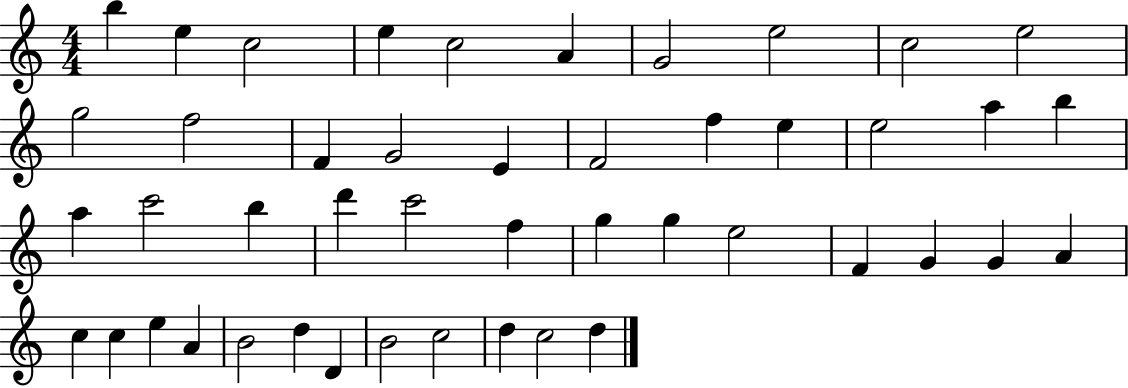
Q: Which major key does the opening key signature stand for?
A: C major